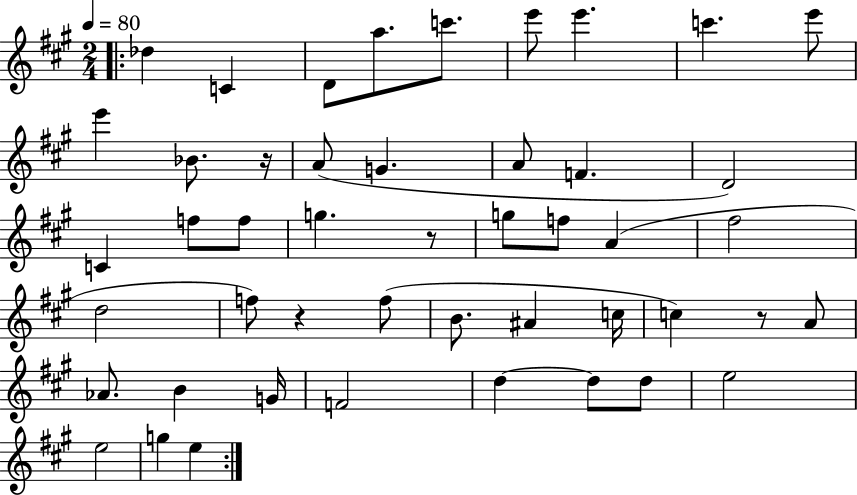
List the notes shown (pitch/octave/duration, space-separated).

Db5/q C4/q D4/e A5/e. C6/e. E6/e E6/q. C6/q. E6/e E6/q Bb4/e. R/s A4/e G4/q. A4/e F4/q. D4/h C4/q F5/e F5/e G5/q. R/e G5/e F5/e A4/q F#5/h D5/h F5/e R/q F5/e B4/e. A#4/q C5/s C5/q R/e A4/e Ab4/e. B4/q G4/s F4/h D5/q D5/e D5/e E5/h E5/h G5/q E5/q